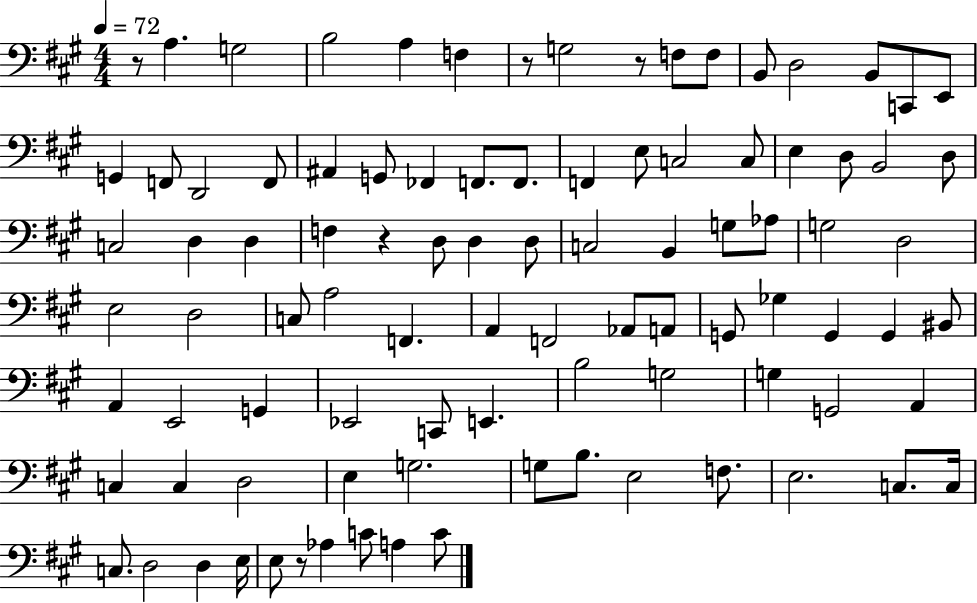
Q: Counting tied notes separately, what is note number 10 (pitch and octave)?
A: D3